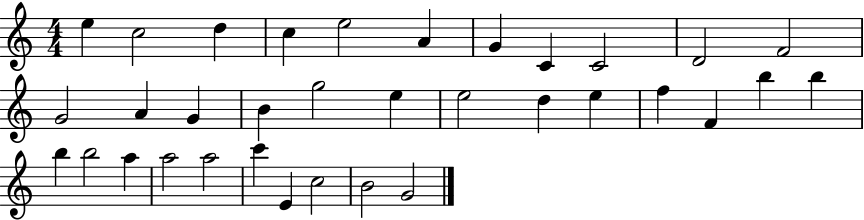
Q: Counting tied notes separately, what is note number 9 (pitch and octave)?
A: C4